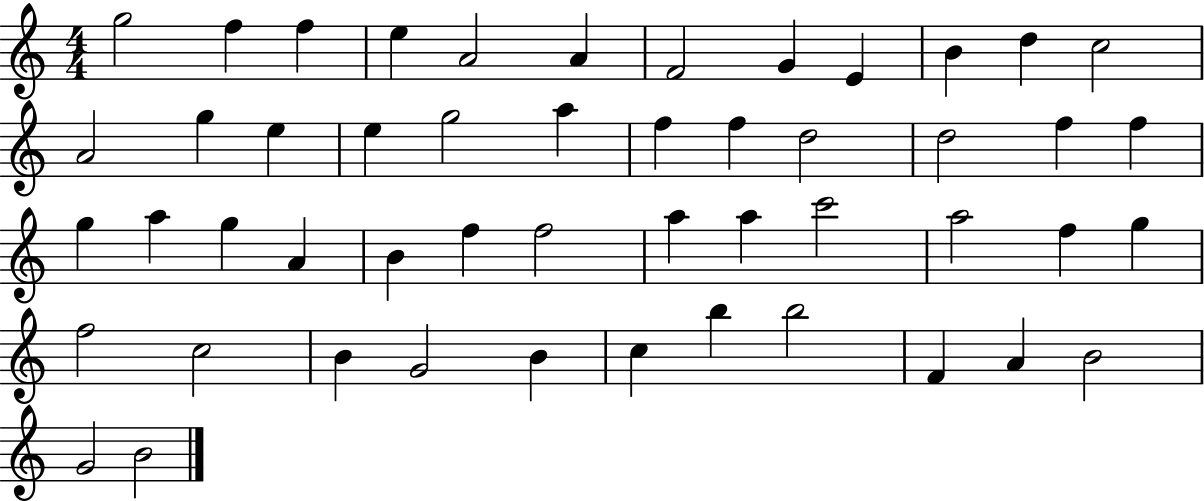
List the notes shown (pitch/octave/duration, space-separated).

G5/h F5/q F5/q E5/q A4/h A4/q F4/h G4/q E4/q B4/q D5/q C5/h A4/h G5/q E5/q E5/q G5/h A5/q F5/q F5/q D5/h D5/h F5/q F5/q G5/q A5/q G5/q A4/q B4/q F5/q F5/h A5/q A5/q C6/h A5/h F5/q G5/q F5/h C5/h B4/q G4/h B4/q C5/q B5/q B5/h F4/q A4/q B4/h G4/h B4/h